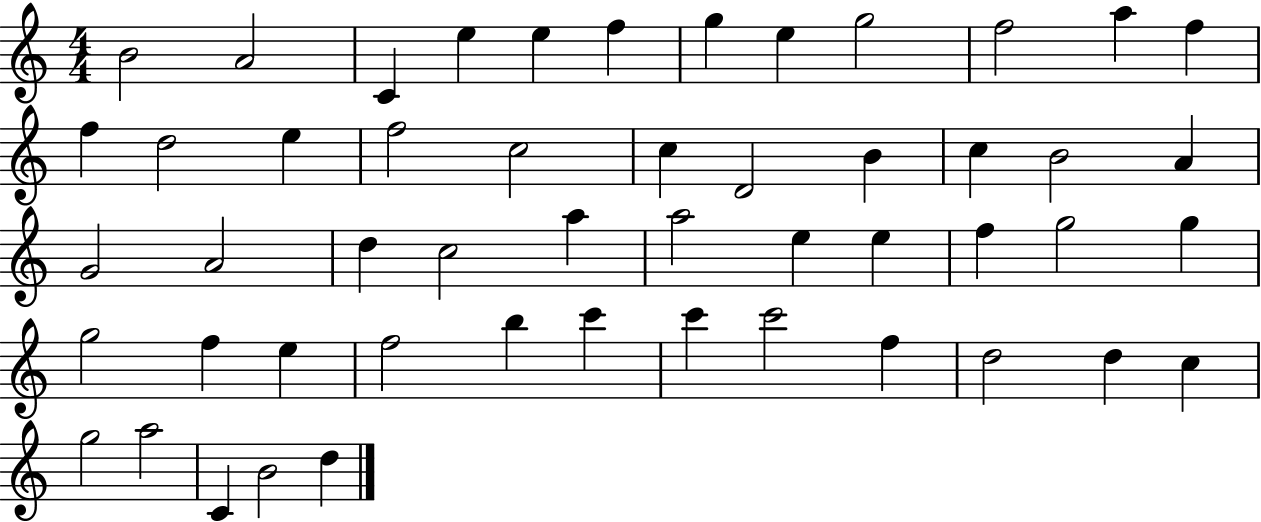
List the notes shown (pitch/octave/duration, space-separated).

B4/h A4/h C4/q E5/q E5/q F5/q G5/q E5/q G5/h F5/h A5/q F5/q F5/q D5/h E5/q F5/h C5/h C5/q D4/h B4/q C5/q B4/h A4/q G4/h A4/h D5/q C5/h A5/q A5/h E5/q E5/q F5/q G5/h G5/q G5/h F5/q E5/q F5/h B5/q C6/q C6/q C6/h F5/q D5/h D5/q C5/q G5/h A5/h C4/q B4/h D5/q